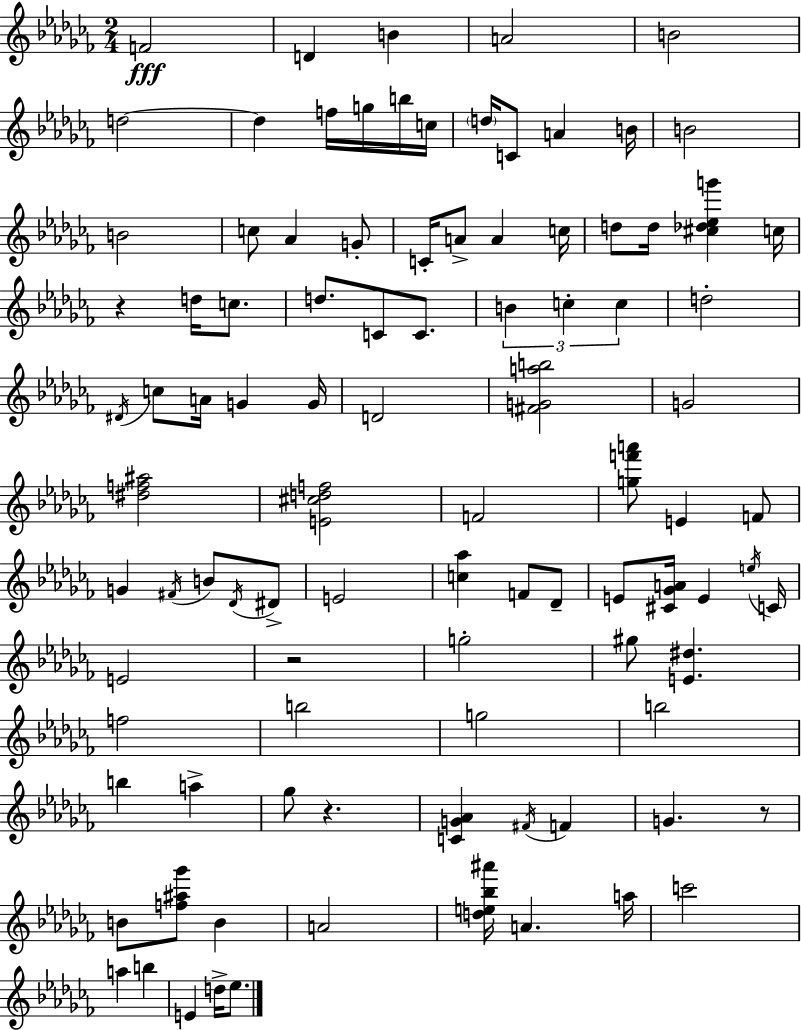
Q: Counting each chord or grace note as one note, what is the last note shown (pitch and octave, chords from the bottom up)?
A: Eb5